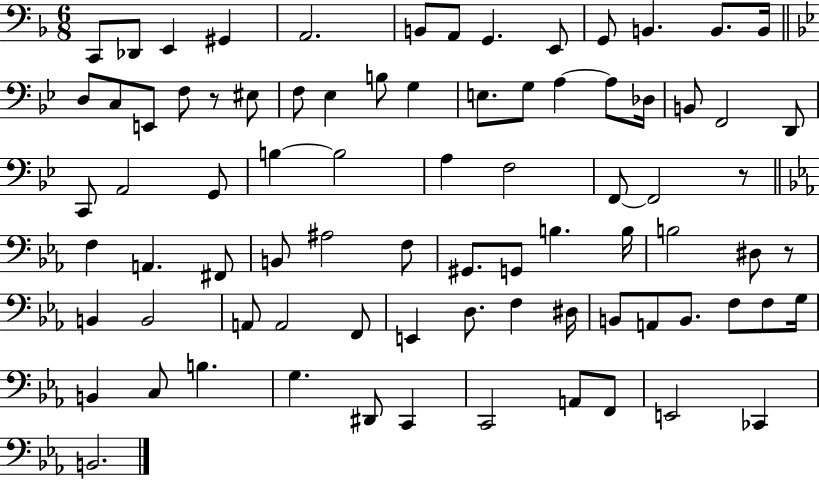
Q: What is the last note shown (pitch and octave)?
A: B2